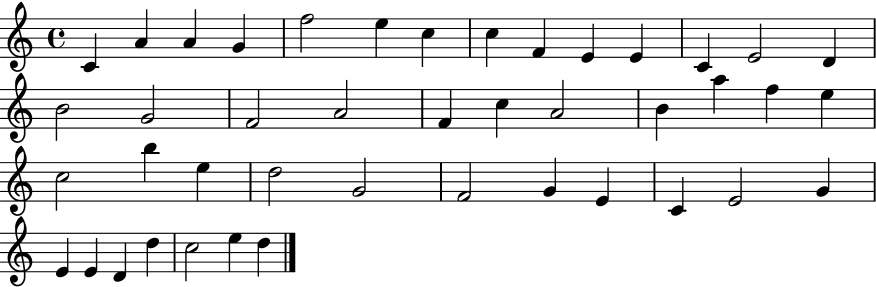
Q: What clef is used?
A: treble